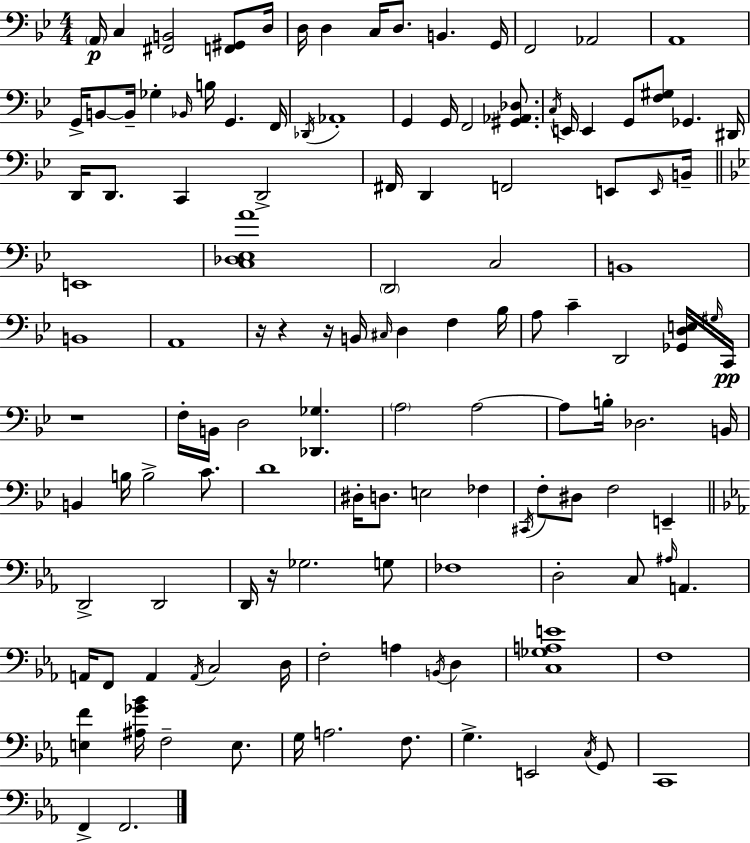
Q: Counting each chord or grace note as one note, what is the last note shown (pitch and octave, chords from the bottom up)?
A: F2